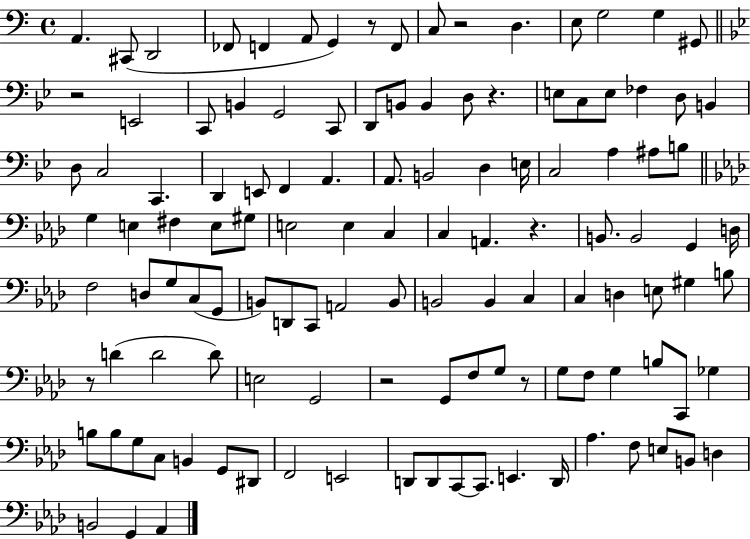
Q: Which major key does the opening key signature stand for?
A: C major